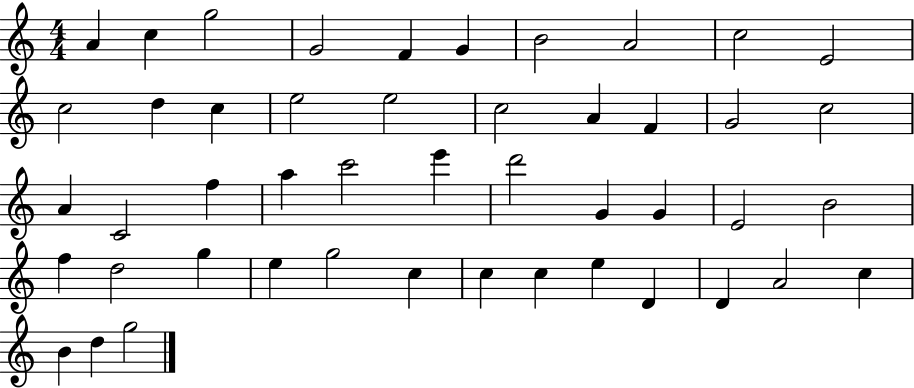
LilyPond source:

{
  \clef treble
  \numericTimeSignature
  \time 4/4
  \key c \major
  a'4 c''4 g''2 | g'2 f'4 g'4 | b'2 a'2 | c''2 e'2 | \break c''2 d''4 c''4 | e''2 e''2 | c''2 a'4 f'4 | g'2 c''2 | \break a'4 c'2 f''4 | a''4 c'''2 e'''4 | d'''2 g'4 g'4 | e'2 b'2 | \break f''4 d''2 g''4 | e''4 g''2 c''4 | c''4 c''4 e''4 d'4 | d'4 a'2 c''4 | \break b'4 d''4 g''2 | \bar "|."
}